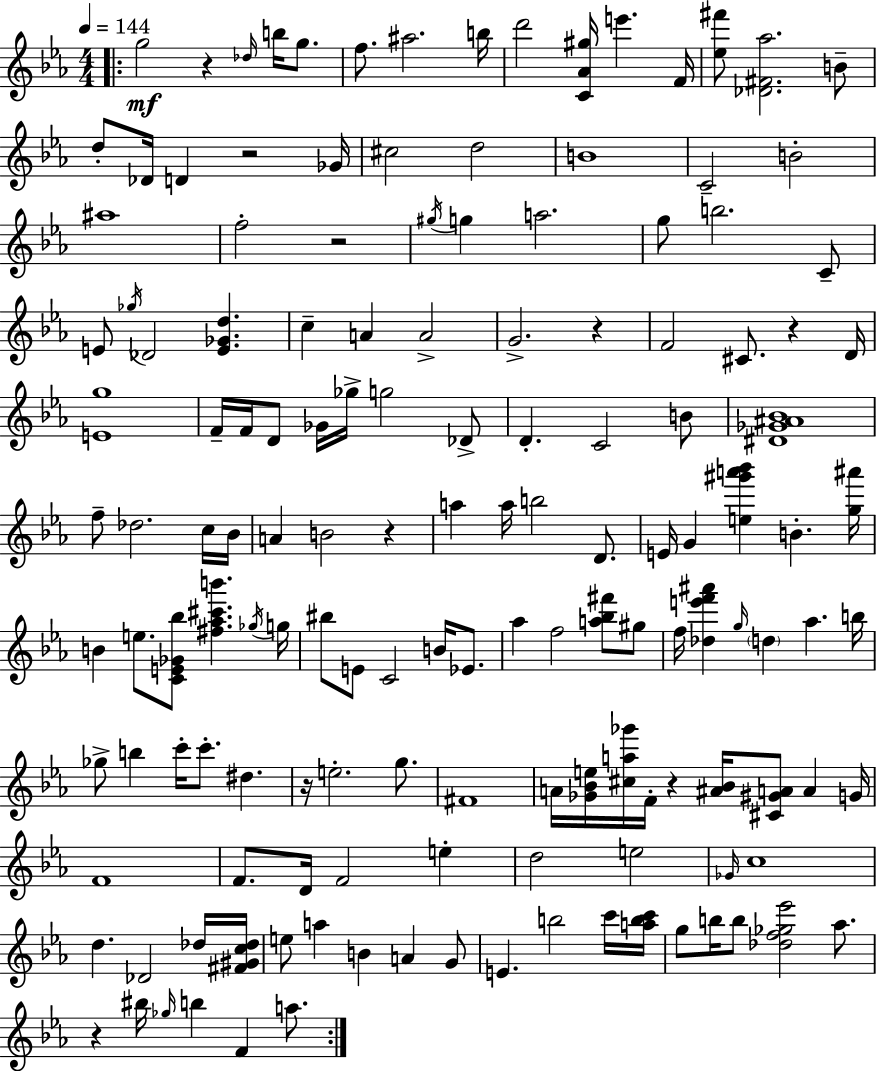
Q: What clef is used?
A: treble